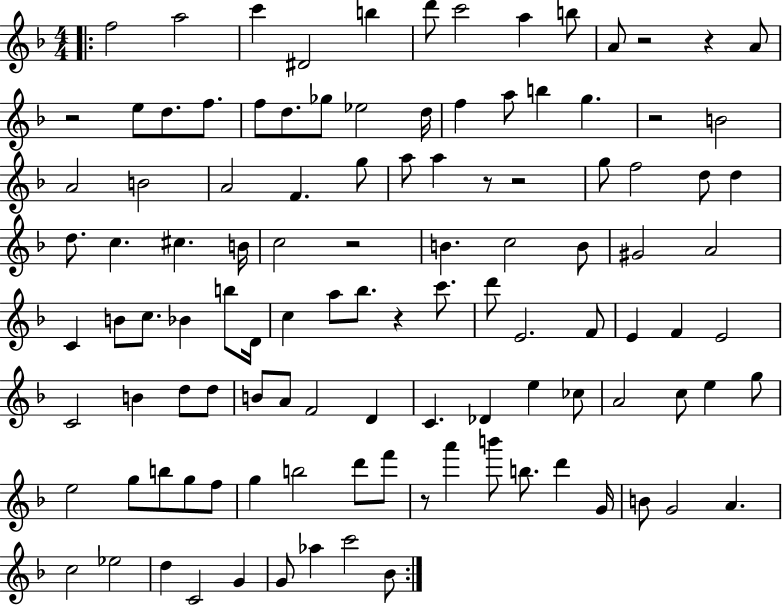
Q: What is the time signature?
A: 4/4